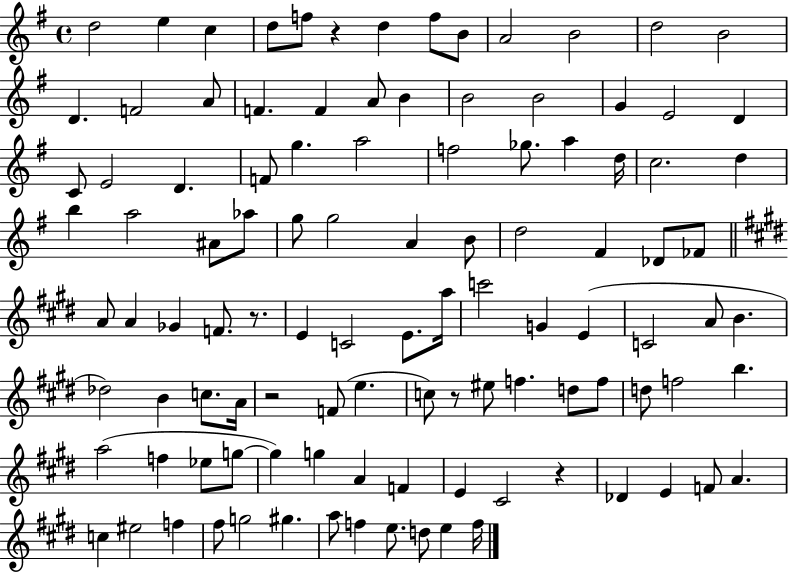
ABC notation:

X:1
T:
M:C
L:1/8
K:G
d4 e2 c2 | d =f z2 d2 =f B | A4 B4 | d4 B4 |
D3 =F4 A | =F3 =F2 A B2 | B4 B4 | G2 E4 D2 |
C E4 D3 | =F g3 a4 | =f4 _g3/2 a2 d/2 | c6 d2 |
b2 a4 ^A _a | g g4 A2 B | d4 F2 _D _F ||
K:E
A A2 _G2 =F3/2 z3/2 | E2 =C4 E3/2 a/2 | =c'4 =G2 (E2 | =C4 A B3 |
_d4) B2 =c3/2 A/2 | z4 (=F e3 | =c) z ^e =f3 =d =f | =d =f4 b3 |
(a4 =f2 _e =g- | =g2) =g2 A2 =F2 | E2 C4 z2 | _D2 E2 =F A3 |
=c2 ^e4 =f2 | f =g4 ^g3 | a =f2 e3/2 =d e2 =f/2 |]